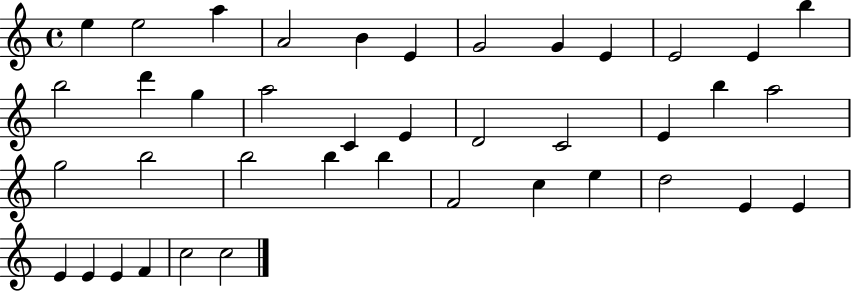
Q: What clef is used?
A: treble